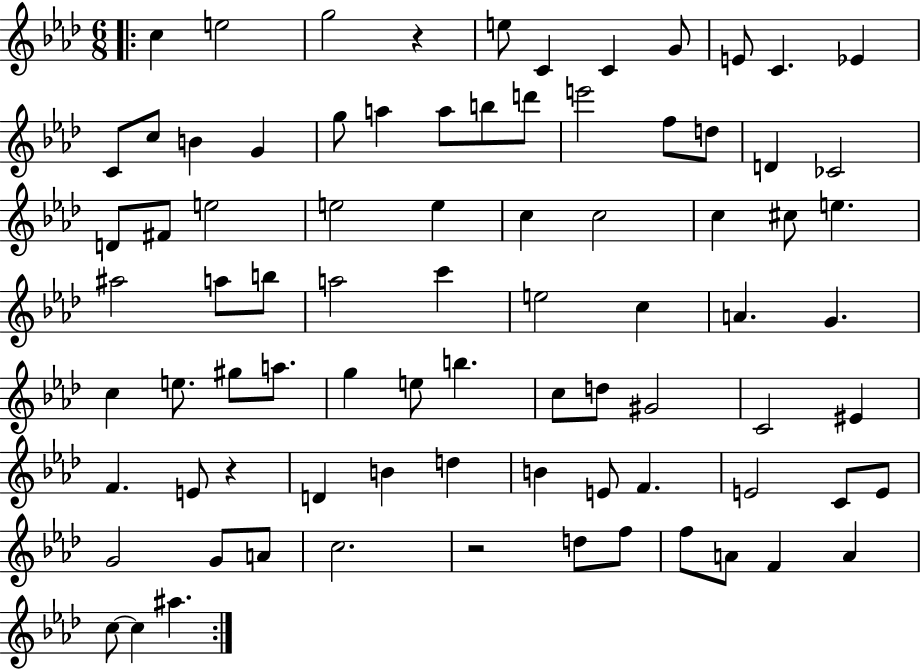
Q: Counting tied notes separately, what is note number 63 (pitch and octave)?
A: F4